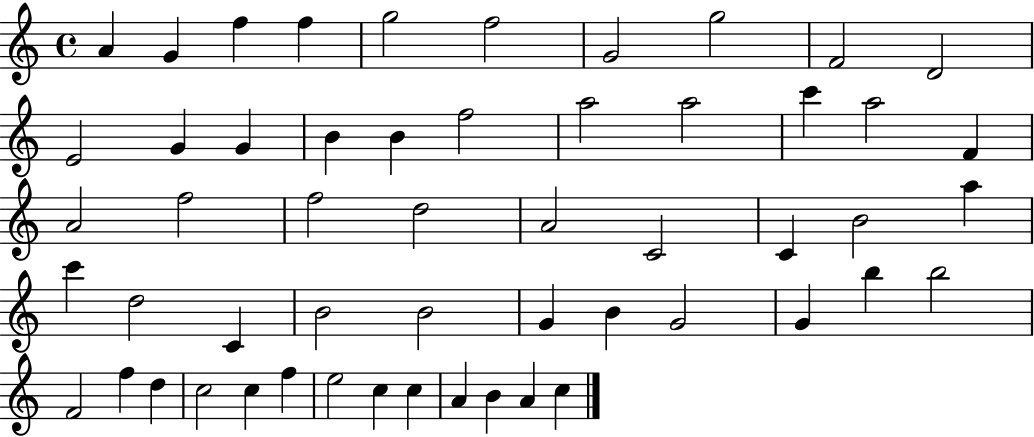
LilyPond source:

{
  \clef treble
  \time 4/4
  \defaultTimeSignature
  \key c \major
  a'4 g'4 f''4 f''4 | g''2 f''2 | g'2 g''2 | f'2 d'2 | \break e'2 g'4 g'4 | b'4 b'4 f''2 | a''2 a''2 | c'''4 a''2 f'4 | \break a'2 f''2 | f''2 d''2 | a'2 c'2 | c'4 b'2 a''4 | \break c'''4 d''2 c'4 | b'2 b'2 | g'4 b'4 g'2 | g'4 b''4 b''2 | \break f'2 f''4 d''4 | c''2 c''4 f''4 | e''2 c''4 c''4 | a'4 b'4 a'4 c''4 | \break \bar "|."
}